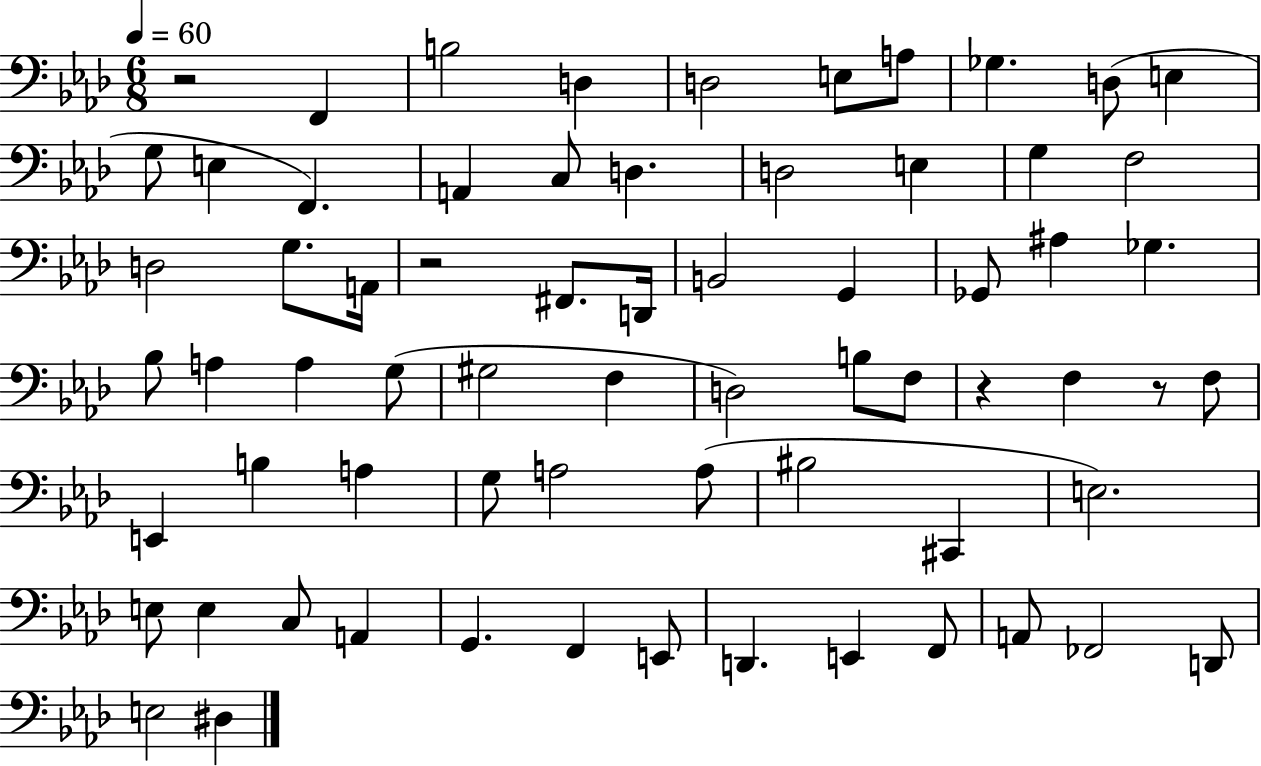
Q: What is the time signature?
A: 6/8